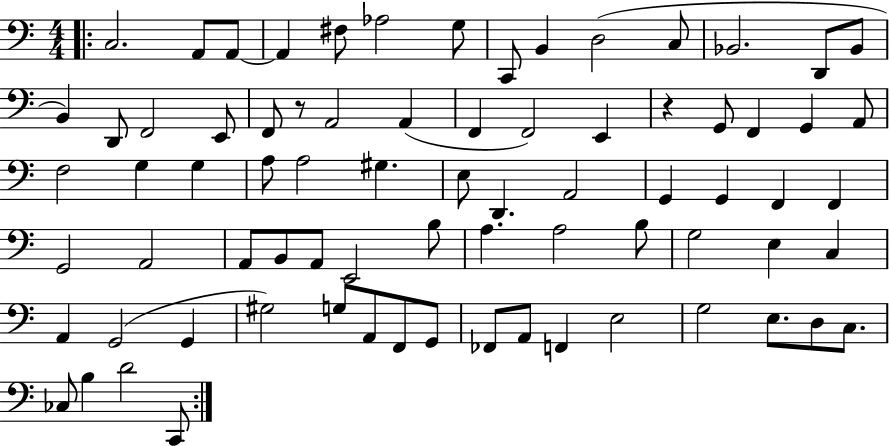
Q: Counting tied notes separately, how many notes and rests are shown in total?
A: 76